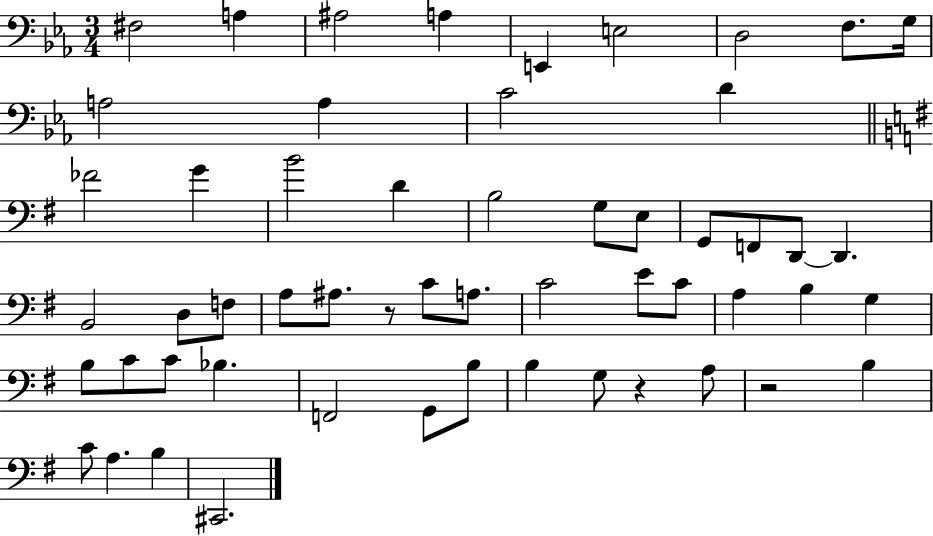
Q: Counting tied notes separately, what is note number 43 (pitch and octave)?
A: G2